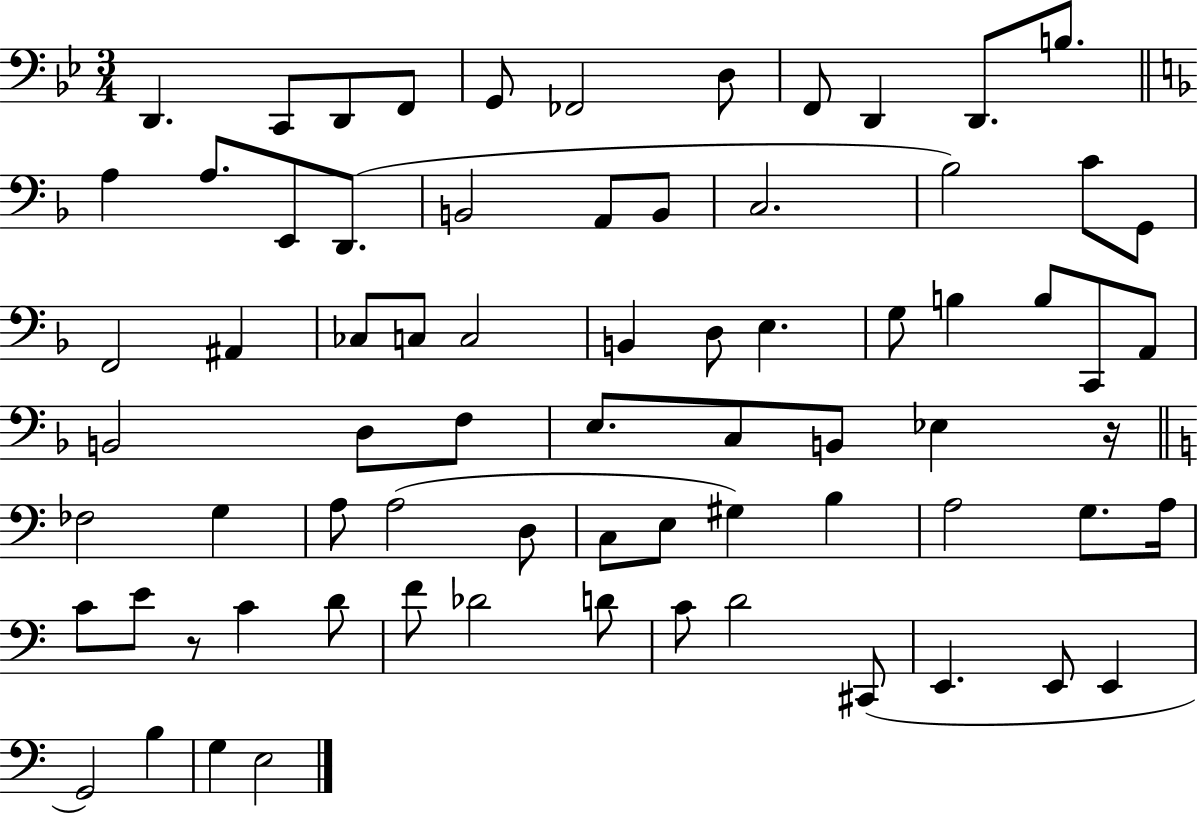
X:1
T:
M:3/4
L:1/8
K:Bb clef=bass
D,,3 C,, D,, F,, | G,, _F,,4 D, | F,, D,,2 D,,3/2 =B,3/2 ||
K:F clef=bass
A,2 A,3/2 E,, (D,,3/2 | =B,,4 A,, =B,, | C,6 | B,4) C G,, |
F,,4 ^A,,2 | _C, =C, =C,4 | =B,,2 D, E,3 | G, =B,2 =B, C,, A,, |
=B,,4 D, F, | E,3/2 C, =B,, _E,2 z/2 ||
K:C clef=bass
_F,4 G,2 | A, (A,4 D, | C, E, ^G,2) B,2 | A,4 G,3/2 A,/2 |
C E z C2 D | F _D4 =D | C D4 (^C,, | E,,3 E,, E,,2 |
G,,4) B,2 | G,2 E,4 |]